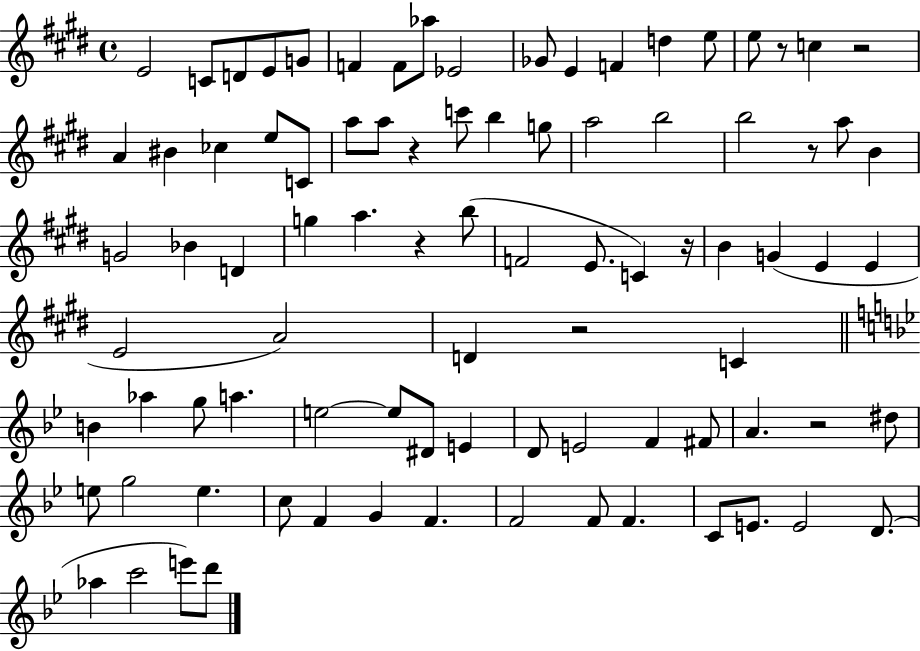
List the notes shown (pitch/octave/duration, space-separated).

E4/h C4/e D4/e E4/e G4/e F4/q F4/e Ab5/e Eb4/h Gb4/e E4/q F4/q D5/q E5/e E5/e R/e C5/q R/h A4/q B#4/q Cb5/q E5/e C4/e A5/e A5/e R/q C6/e B5/q G5/e A5/h B5/h B5/h R/e A5/e B4/q G4/h Bb4/q D4/q G5/q A5/q. R/q B5/e F4/h E4/e. C4/q R/s B4/q G4/q E4/q E4/q E4/h A4/h D4/q R/h C4/q B4/q Ab5/q G5/e A5/q. E5/h E5/e D#4/e E4/q D4/e E4/h F4/q F#4/e A4/q. R/h D#5/e E5/e G5/h E5/q. C5/e F4/q G4/q F4/q. F4/h F4/e F4/q. C4/e E4/e. E4/h D4/e. Ab5/q C6/h E6/e D6/e